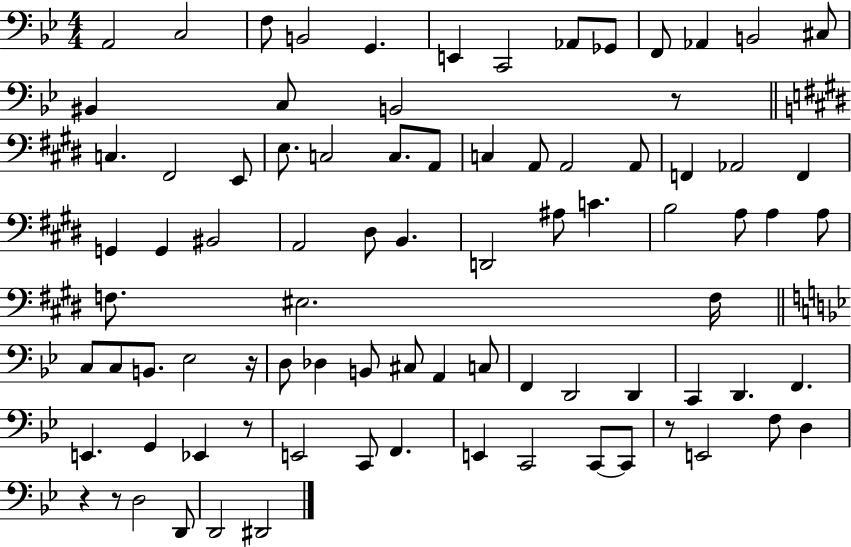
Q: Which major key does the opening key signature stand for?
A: Bb major